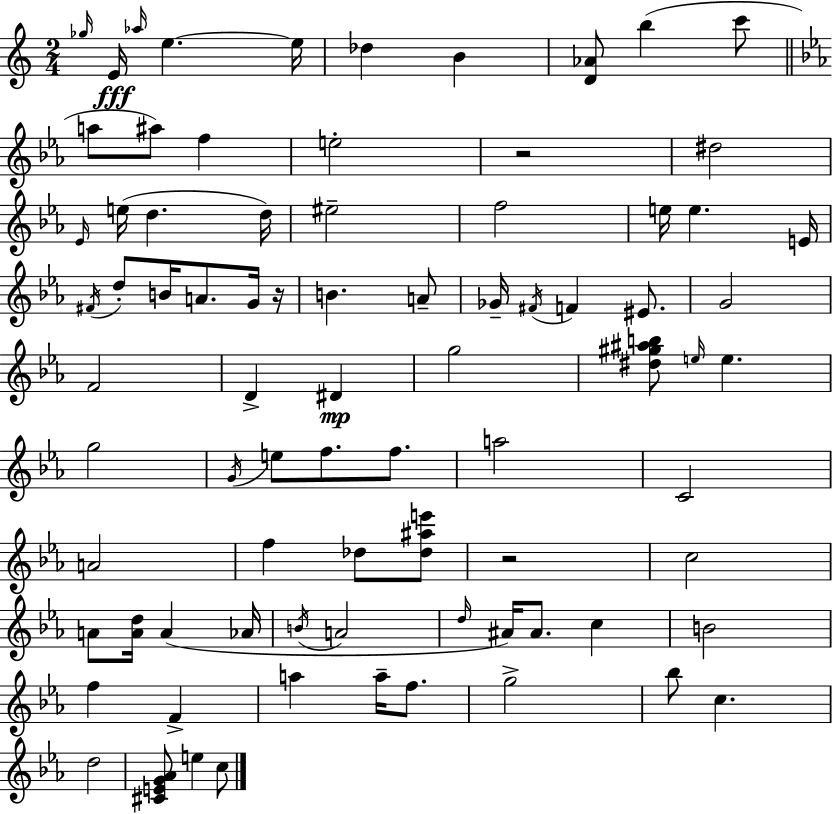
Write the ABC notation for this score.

X:1
T:
M:2/4
L:1/8
K:C
{_g/2} !fff!E/2 {_a/2} e3- e/2 | _d2 B2 | [D_A] (b2 c' ||
K:Eb
=a ^a) f2 | .=e4 | z4 | ^d4 |
{E/2} (=e/2 d3 d/2) | !tenuto!^e4 | f4 | =e/2 =e3 =E/2 |
{/^F/2} .d =B/2 =A3/2 G/2 z/2 | =B3 !tenuto!=A | !tenuto!_G/2 {/^F/2} =F2 ^E3/2 | G4 |
F4 | !accent!D2 !mp!^D2 | g4 | [^d^g^a=b] {=e/2} =e3 |
g4 | {/G/2} =e f3/2 f3/2 | =a4 | C4 |
=A4 | f2 _d [_d^a=e'] | z4 | c4 |
=A [=Ad]/2 (=A2 _A/2 | {/=B/2} =A4 | {d/2} ^A/2) ^A3/2 c2 | =B4 |
f2 !accent!F2 | =a2 !tenuto!=a/2 f3/2 | !accent!g4 | b c3 |
d4 | [^C=EGA] =e2 =c |]